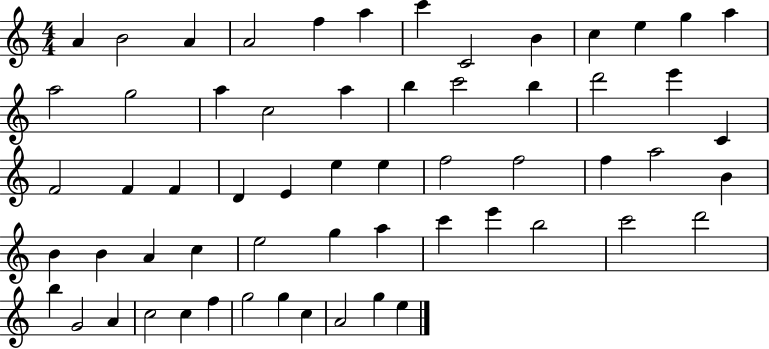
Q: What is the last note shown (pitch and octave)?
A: E5